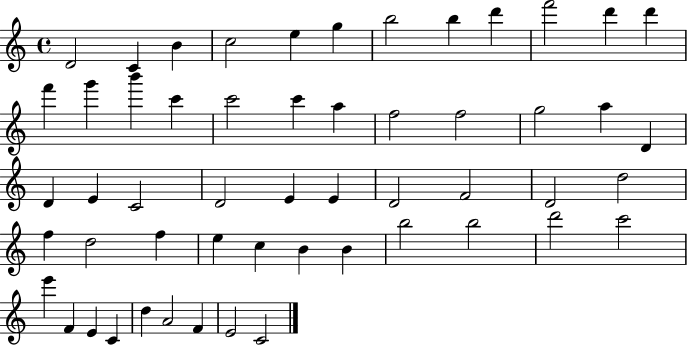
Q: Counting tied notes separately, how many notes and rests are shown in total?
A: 54